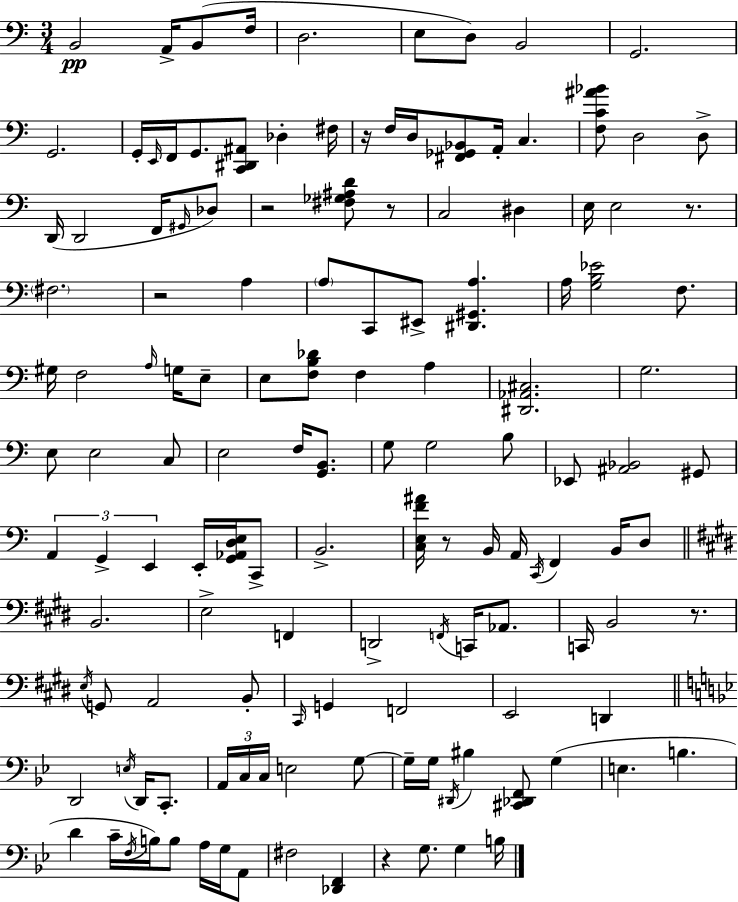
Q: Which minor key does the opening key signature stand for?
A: A minor